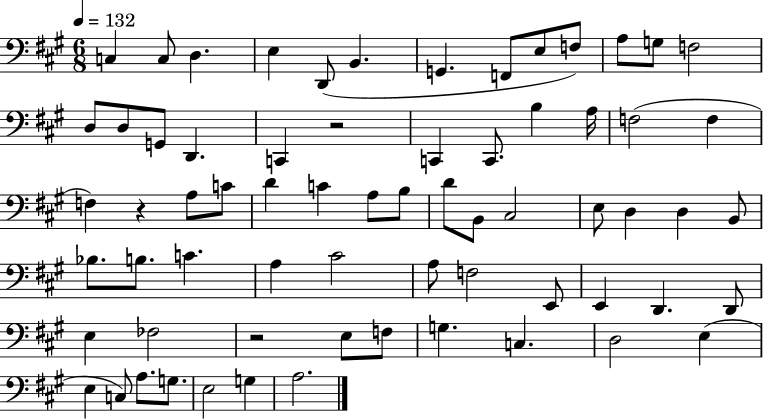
{
  \clef bass
  \numericTimeSignature
  \time 6/8
  \key a \major
  \tempo 4 = 132
  c4 c8 d4. | e4 d,8( b,4. | g,4. f,8 e8 f8) | a8 g8 f2 | \break d8 d8 g,8 d,4. | c,4 r2 | c,4 c,8. b4 a16 | f2( f4 | \break f4) r4 a8 c'8 | d'4 c'4 a8 b8 | d'8 b,8 cis2 | e8 d4 d4 b,8 | \break bes8. b8. c'4. | a4 cis'2 | a8 f2 e,8 | e,4 d,4. d,8 | \break e4 fes2 | r2 e8 f8 | g4. c4. | d2 e4( | \break e4 c8) a8. g8. | e2 g4 | a2. | \bar "|."
}